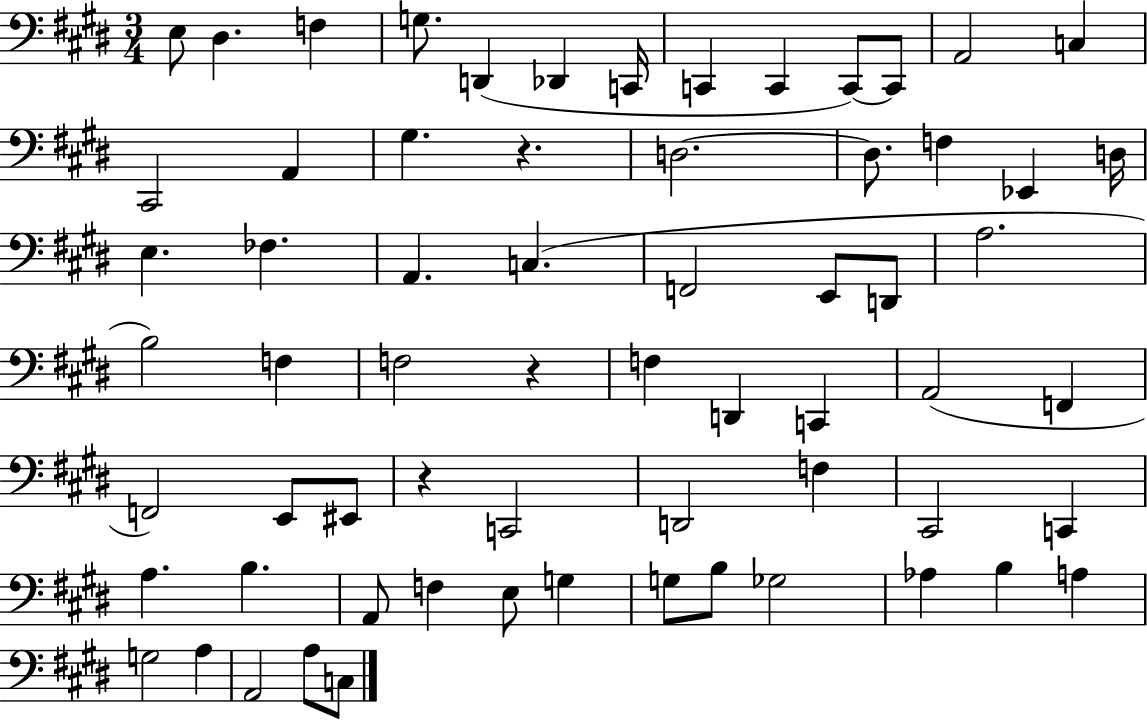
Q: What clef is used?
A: bass